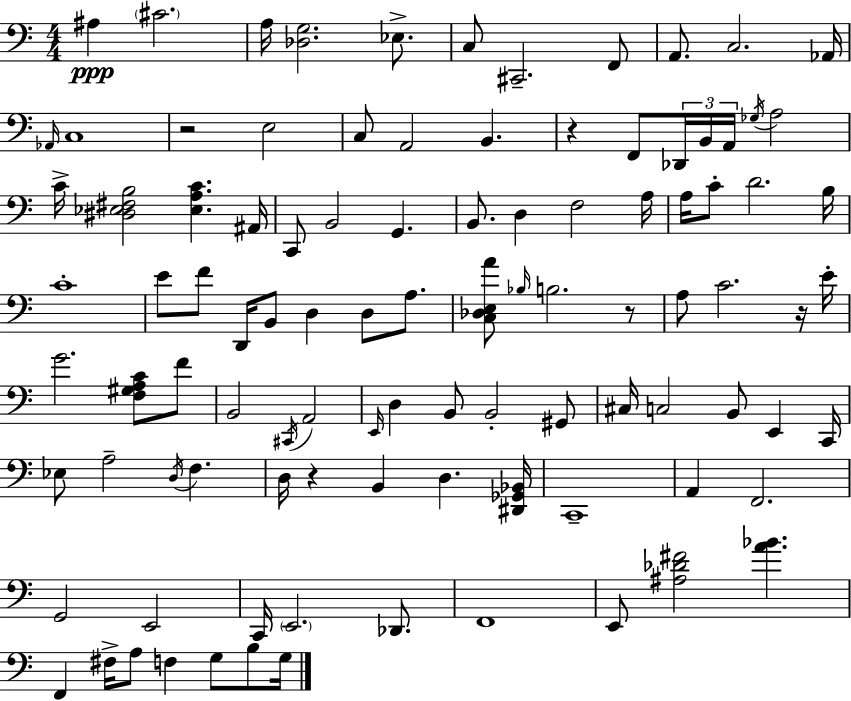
X:1
T:
M:4/4
L:1/8
K:Am clef=bass
!ppp!^A,2 ^C6 | A,/2 [_D,G,]6 !accent!_E,3/2 | C, !tenuto!^C,,6 F,, | A,,3/2 C,6 _A,,/2 |
{_A,,/2} C,8 | z4 E,4 | C, A,,4 B,,3 | z2 F,, (3_D,,/2 B,,/2 A,,/2 {/_G,/2} A,4 |
!accent!C/2 [^D,_E,^F,B,]4 [_E,A,C]3 ^A,,/2 | C,, B,,4 G,,3 | B,,3/2 D,2 F,4 A,/2 | A,/2 .C D6 B,/2 |
.C8 | E F D,,/2 B,, D,2 D, A,3/2 | [C,_D,E,A] {_B,/2} =B,6 z | A, C6 z/2 .E/2 |
G6 [F,^G,A,C] F | B,,4 {/^C,,/2} A,,4 | {E,,/2} D,2 B,, .B,,4 ^G,, | ^C,/2 =C,4 B,, E,,2 =C,,/2 |
_E, !tenuto!A,4 {/D,/2} F,3 | D,/2 z2 B,,2 D,3 [^D,,_G,,_B,,]/2 | !tenuto!C,,8 | A,,2 F,,6 |
G,,4 E,,4 | C,,/2 E,,6 _D,,3/2 | F,,8 | E,, [^A,_D^F]4 [=A_B]3 |
F,,2 !accent!^F,/2 A, =F,2 G, B, G,/2 |]